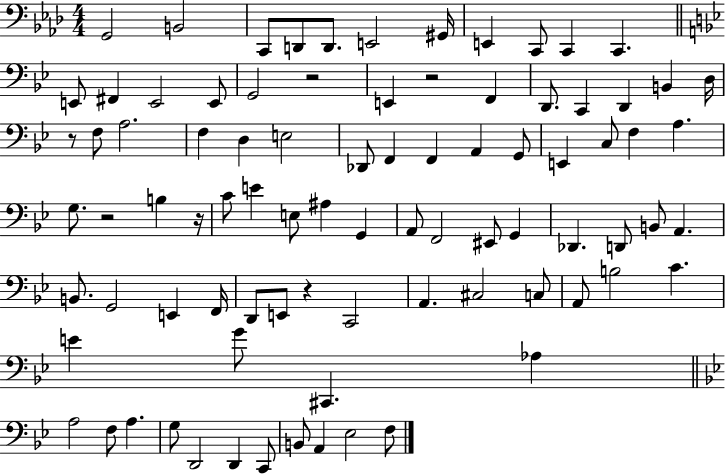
X:1
T:
M:4/4
L:1/8
K:Ab clef=bass
G,,4 =B,,4 | C,, =D,, =D,,3/2 =E,,4 ^G,,/2 | =E,,2 C,, C,,2 C,,3 ||
K:Gm clef=bass
=E,, ^F,,2 =E,,4 =E,, | G,,4 z4 | =E,,2 z4 F,,2 | D,,3/2 C,,2 D,,2 =B,,2 D,/2 |
z F, A,6 | F,2 D,2 =E,4 | _D,, F,,2 F,,2 A,,2 G,, | =E,,2 C, F,2 A,3 |
G,3/2 z4 =B,2 z/2 | C =E2 =E, ^A,2 G,,2 | A,, F,,4 ^E,, G,,2 | _D,,3 =D,, =B,, A,,3 |
=B,,3/2 G,,4 =E,,2 F,,/2 | D,, =E,, z2 C,,4 | A,,3 ^C,4 =C, | A,, =B,4 C3 |
=E2 G ^C,,3 _A,2 ||
K:Bb clef=bass
A,4 F, A,3 | G, D,,4 D,,2 C,, | =B,, A,,2 E,4 F, |]